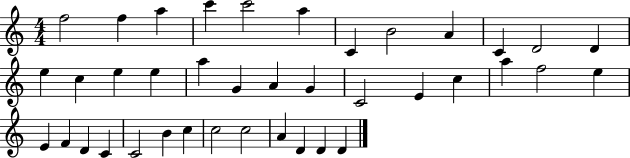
{
  \clef treble
  \numericTimeSignature
  \time 4/4
  \key c \major
  f''2 f''4 a''4 | c'''4 c'''2 a''4 | c'4 b'2 a'4 | c'4 d'2 d'4 | \break e''4 c''4 e''4 e''4 | a''4 g'4 a'4 g'4 | c'2 e'4 c''4 | a''4 f''2 e''4 | \break e'4 f'4 d'4 c'4 | c'2 b'4 c''4 | c''2 c''2 | a'4 d'4 d'4 d'4 | \break \bar "|."
}